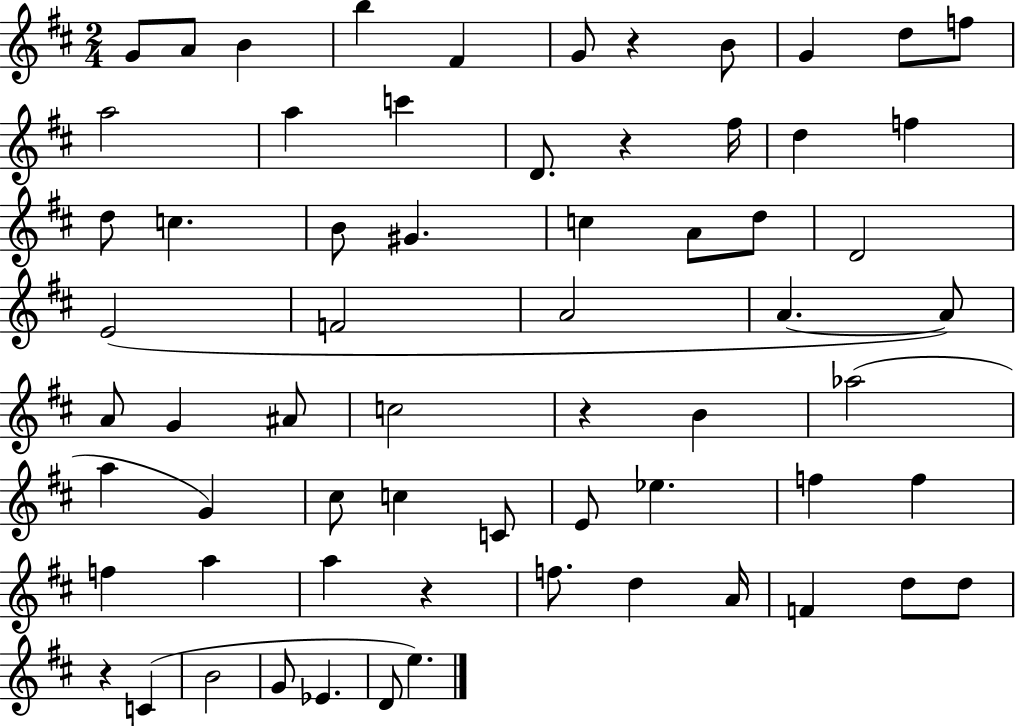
{
  \clef treble
  \numericTimeSignature
  \time 2/4
  \key d \major
  g'8 a'8 b'4 | b''4 fis'4 | g'8 r4 b'8 | g'4 d''8 f''8 | \break a''2 | a''4 c'''4 | d'8. r4 fis''16 | d''4 f''4 | \break d''8 c''4. | b'8 gis'4. | c''4 a'8 d''8 | d'2 | \break e'2( | f'2 | a'2 | a'4.~ a'8) | \break a'8 g'4 ais'8 | c''2 | r4 b'4 | aes''2( | \break a''4 g'4) | cis''8 c''4 c'8 | e'8 ees''4. | f''4 f''4 | \break f''4 a''4 | a''4 r4 | f''8. d''4 a'16 | f'4 d''8 d''8 | \break r4 c'4( | b'2 | g'8 ees'4. | d'8 e''4.) | \break \bar "|."
}